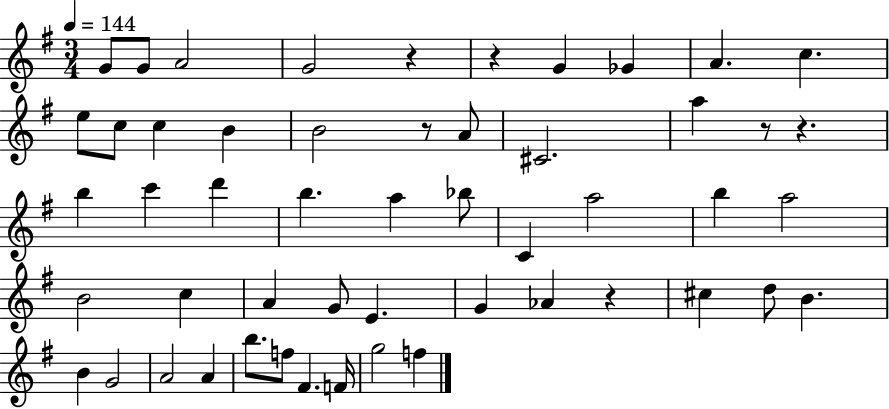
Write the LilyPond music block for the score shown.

{
  \clef treble
  \numericTimeSignature
  \time 3/4
  \key g \major
  \tempo 4 = 144
  g'8 g'8 a'2 | g'2 r4 | r4 g'4 ges'4 | a'4. c''4. | \break e''8 c''8 c''4 b'4 | b'2 r8 a'8 | cis'2. | a''4 r8 r4. | \break b''4 c'''4 d'''4 | b''4. a''4 bes''8 | c'4 a''2 | b''4 a''2 | \break b'2 c''4 | a'4 g'8 e'4. | g'4 aes'4 r4 | cis''4 d''8 b'4. | \break b'4 g'2 | a'2 a'4 | b''8. f''8 fis'4. f'16 | g''2 f''4 | \break \bar "|."
}